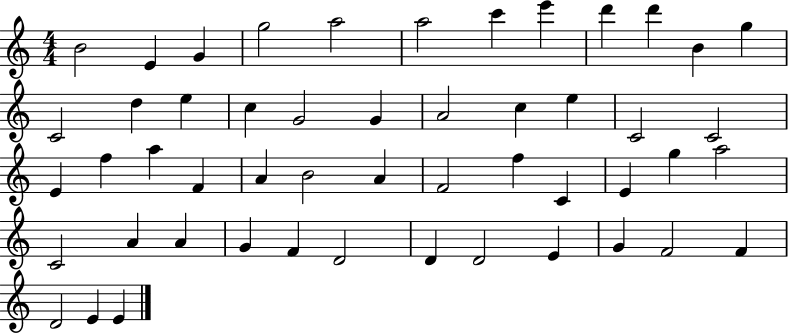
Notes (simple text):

B4/h E4/q G4/q G5/h A5/h A5/h C6/q E6/q D6/q D6/q B4/q G5/q C4/h D5/q E5/q C5/q G4/h G4/q A4/h C5/q E5/q C4/h C4/h E4/q F5/q A5/q F4/q A4/q B4/h A4/q F4/h F5/q C4/q E4/q G5/q A5/h C4/h A4/q A4/q G4/q F4/q D4/h D4/q D4/h E4/q G4/q F4/h F4/q D4/h E4/q E4/q